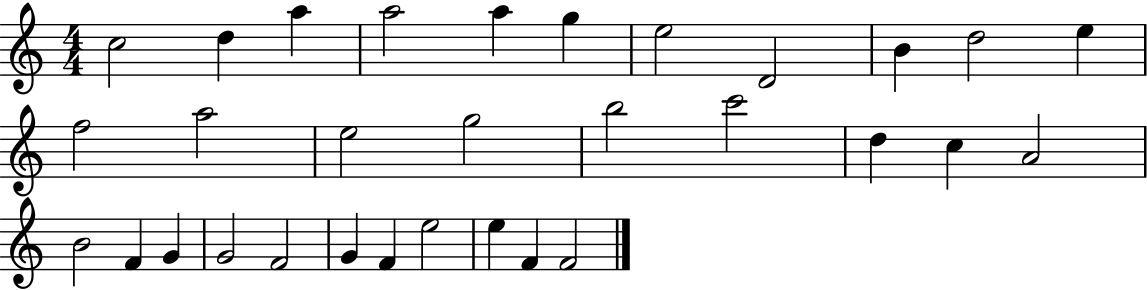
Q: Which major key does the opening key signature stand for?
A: C major